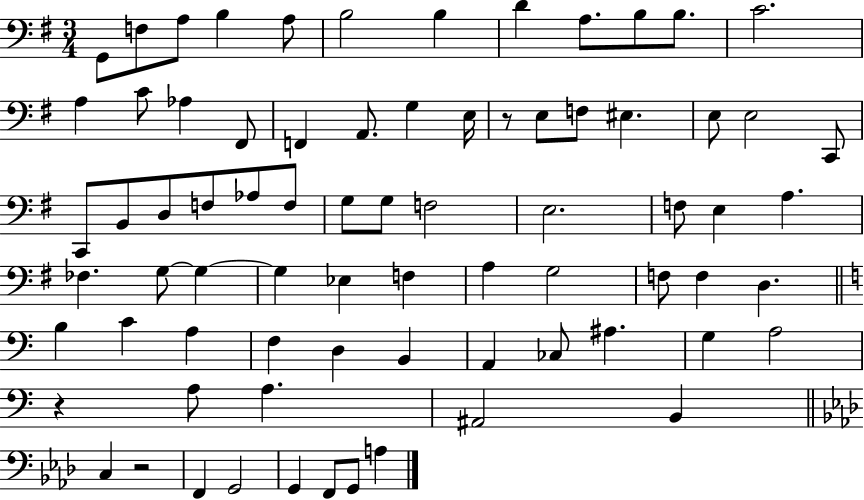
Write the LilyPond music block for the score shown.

{
  \clef bass
  \numericTimeSignature
  \time 3/4
  \key g \major
  g,8 f8 a8 b4 a8 | b2 b4 | d'4 a8. b8 b8. | c'2. | \break a4 c'8 aes4 fis,8 | f,4 a,8. g4 e16 | r8 e8 f8 eis4. | e8 e2 c,8 | \break c,8 b,8 d8 f8 aes8 f8 | g8 g8 f2 | e2. | f8 e4 a4. | \break fes4. g8~ g4~ | g4 ees4 f4 | a4 g2 | f8 f4 d4. | \break \bar "||" \break \key a \minor b4 c'4 a4 | f4 d4 b,4 | a,4 ces8 ais4. | g4 a2 | \break r4 a8 a4. | ais,2 b,4 | \bar "||" \break \key aes \major c4 r2 | f,4 g,2 | g,4 f,8 g,8 a4 | \bar "|."
}